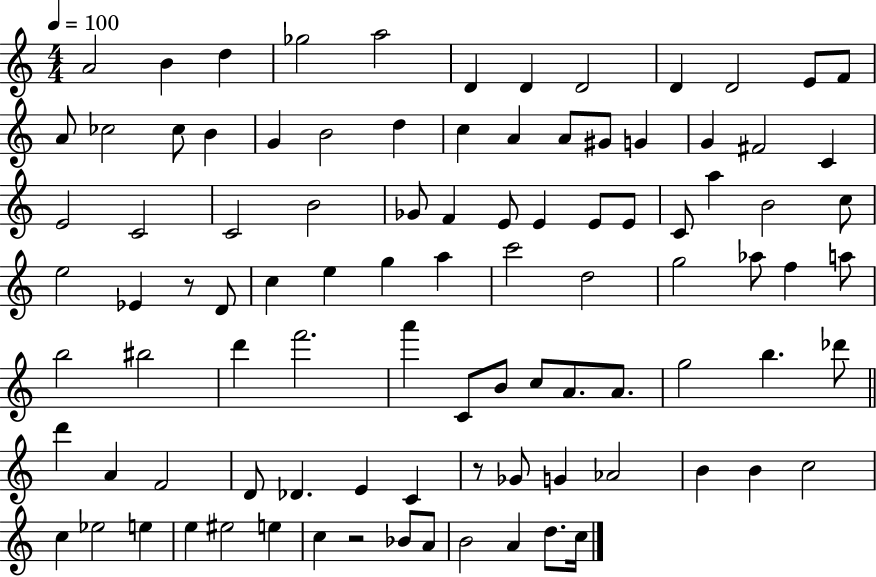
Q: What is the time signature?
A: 4/4